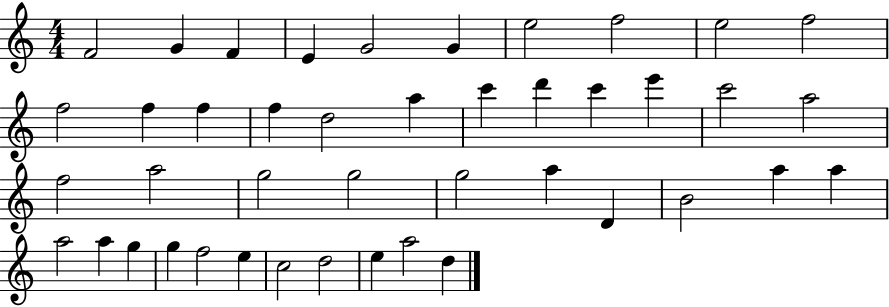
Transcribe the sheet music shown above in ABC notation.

X:1
T:
M:4/4
L:1/8
K:C
F4 G2 F2 | E2 G4 G2 | e4 f4 | e4 f4 |
f4 f2 f2 | f2 d4 a2 | c'2 d'2 c'2 e'2 | c'4 a4 |
f4 a4 | g4 g4 | g4 a2 D2 | B4 a2 a2 |
a4 a2 g2 | g2 f4 e2 | c4 d4 | e2 a4 d2 |]